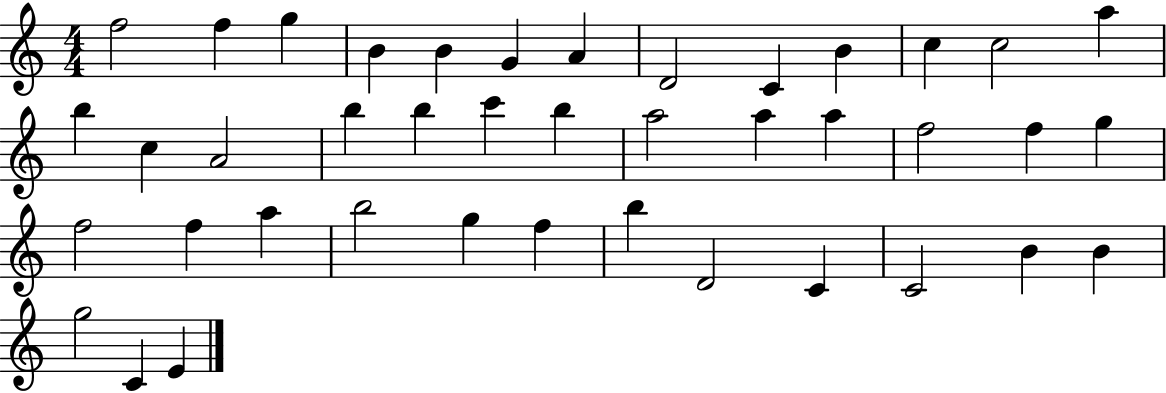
{
  \clef treble
  \numericTimeSignature
  \time 4/4
  \key c \major
  f''2 f''4 g''4 | b'4 b'4 g'4 a'4 | d'2 c'4 b'4 | c''4 c''2 a''4 | \break b''4 c''4 a'2 | b''4 b''4 c'''4 b''4 | a''2 a''4 a''4 | f''2 f''4 g''4 | \break f''2 f''4 a''4 | b''2 g''4 f''4 | b''4 d'2 c'4 | c'2 b'4 b'4 | \break g''2 c'4 e'4 | \bar "|."
}